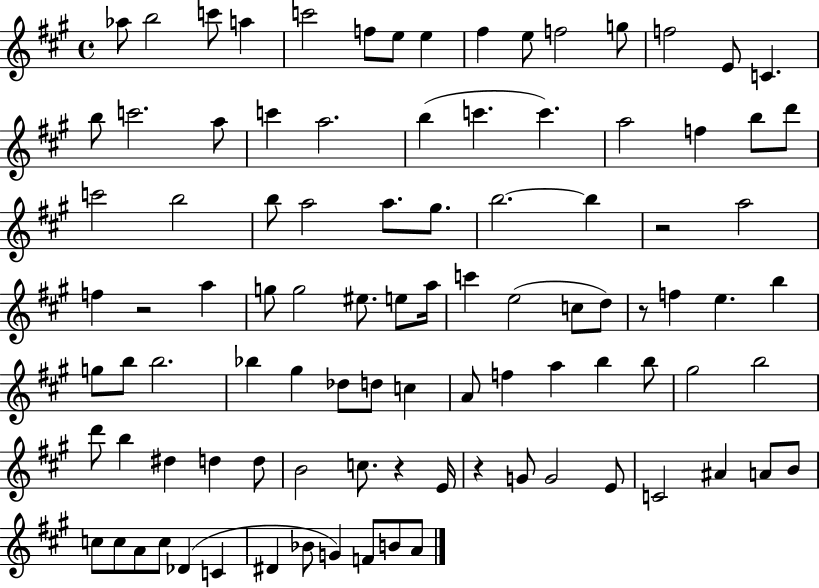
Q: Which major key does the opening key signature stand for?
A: A major